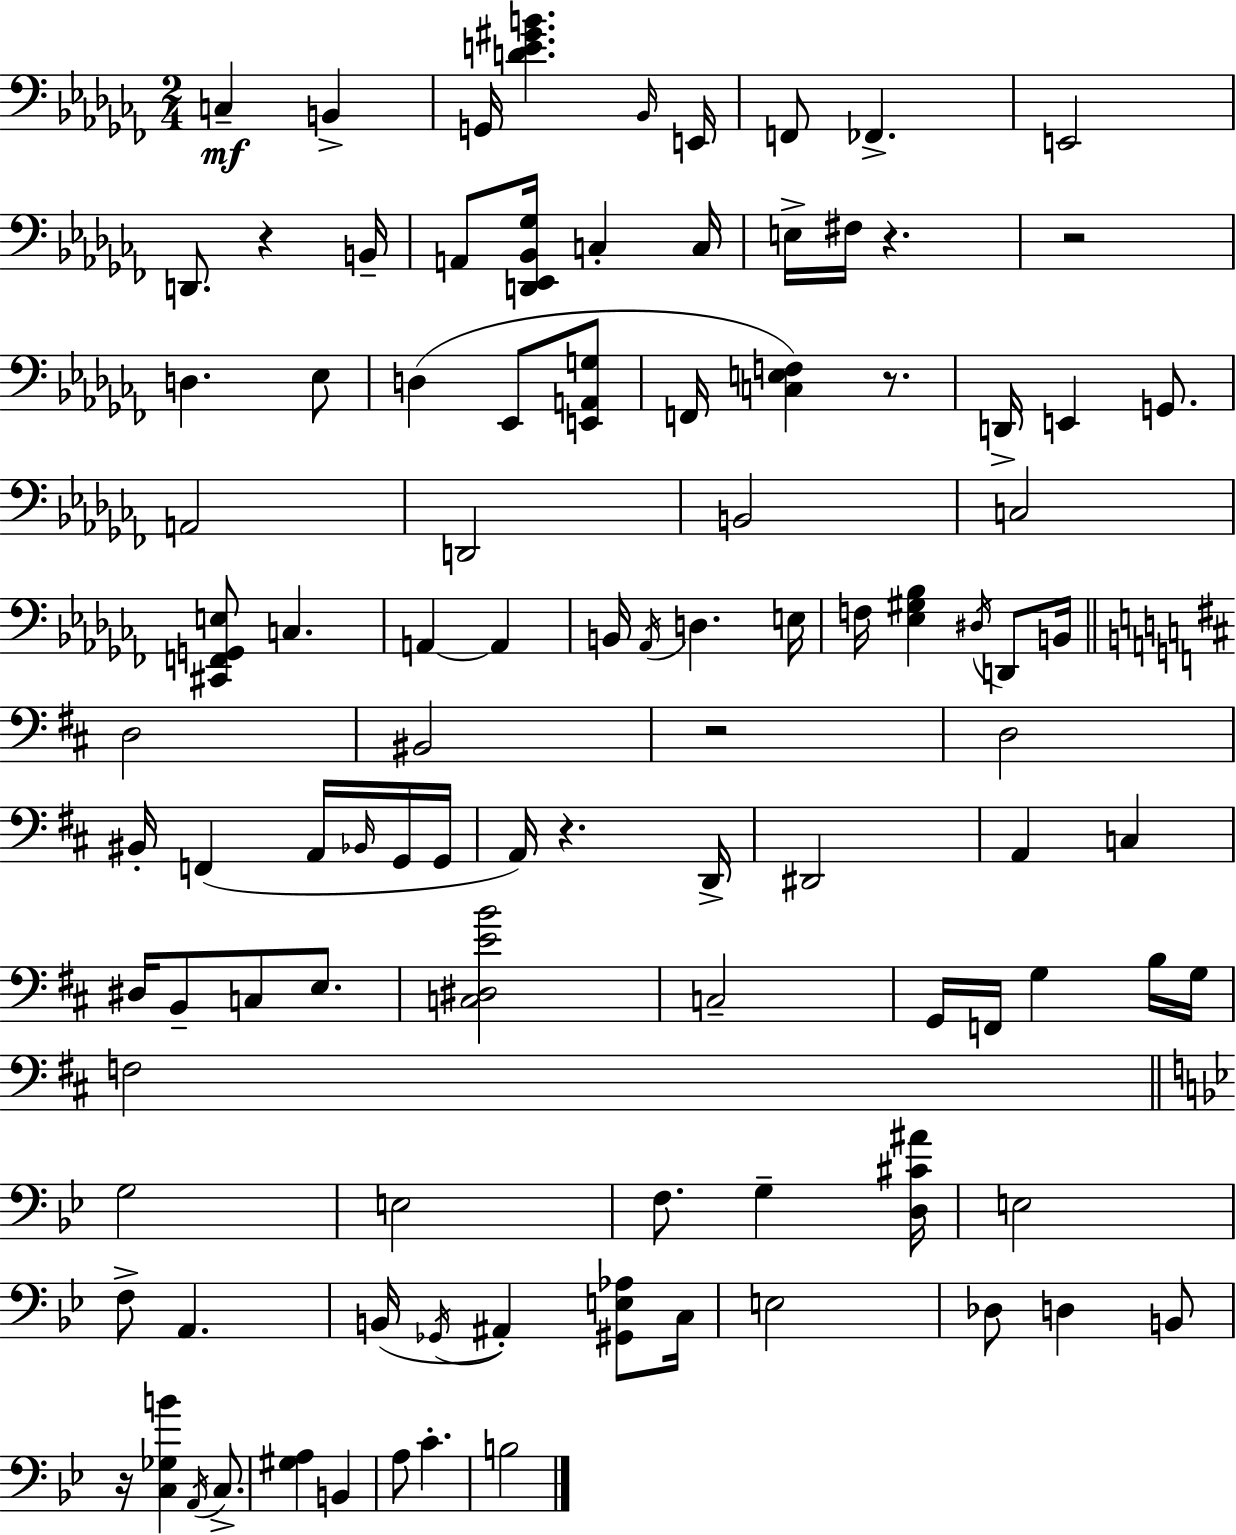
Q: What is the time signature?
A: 2/4